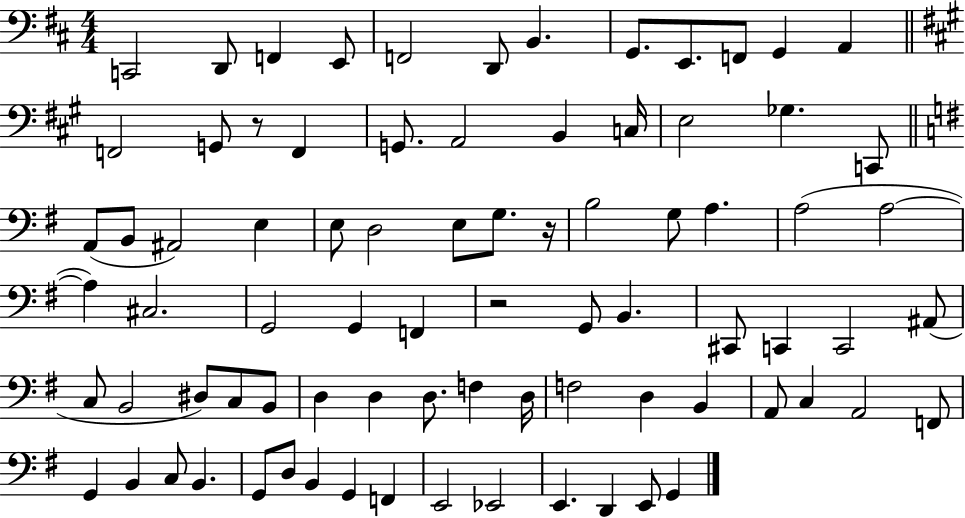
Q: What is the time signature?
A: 4/4